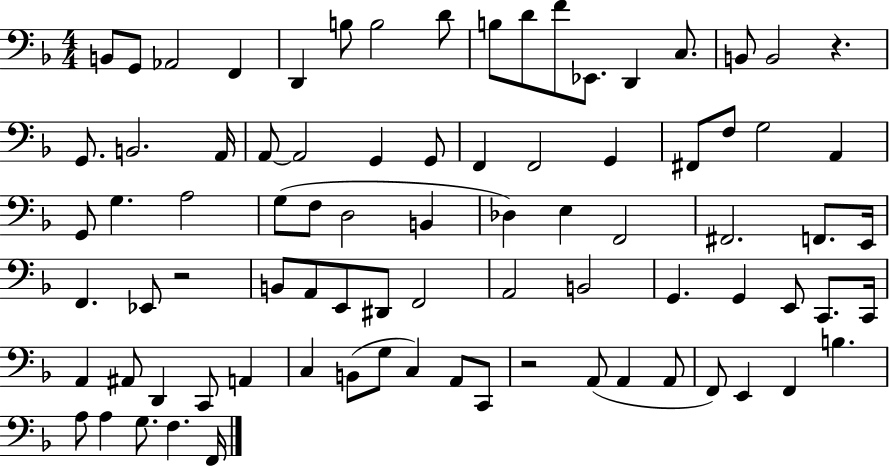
B2/e G2/e Ab2/h F2/q D2/q B3/e B3/h D4/e B3/e D4/e F4/e Eb2/e. D2/q C3/e. B2/e B2/h R/q. G2/e. B2/h. A2/s A2/e A2/h G2/q G2/e F2/q F2/h G2/q F#2/e F3/e G3/h A2/q G2/e G3/q. A3/h G3/e F3/e D3/h B2/q Db3/q E3/q F2/h F#2/h. F2/e. E2/s F2/q. Eb2/e R/h B2/e A2/e E2/e D#2/e F2/h A2/h B2/h G2/q. G2/q E2/e C2/e. C2/s A2/q A#2/e D2/q C2/e A2/q C3/q B2/e G3/e C3/q A2/e C2/e R/h A2/e A2/q A2/e F2/e E2/q F2/q B3/q. A3/e A3/q G3/e. F3/q. F2/s